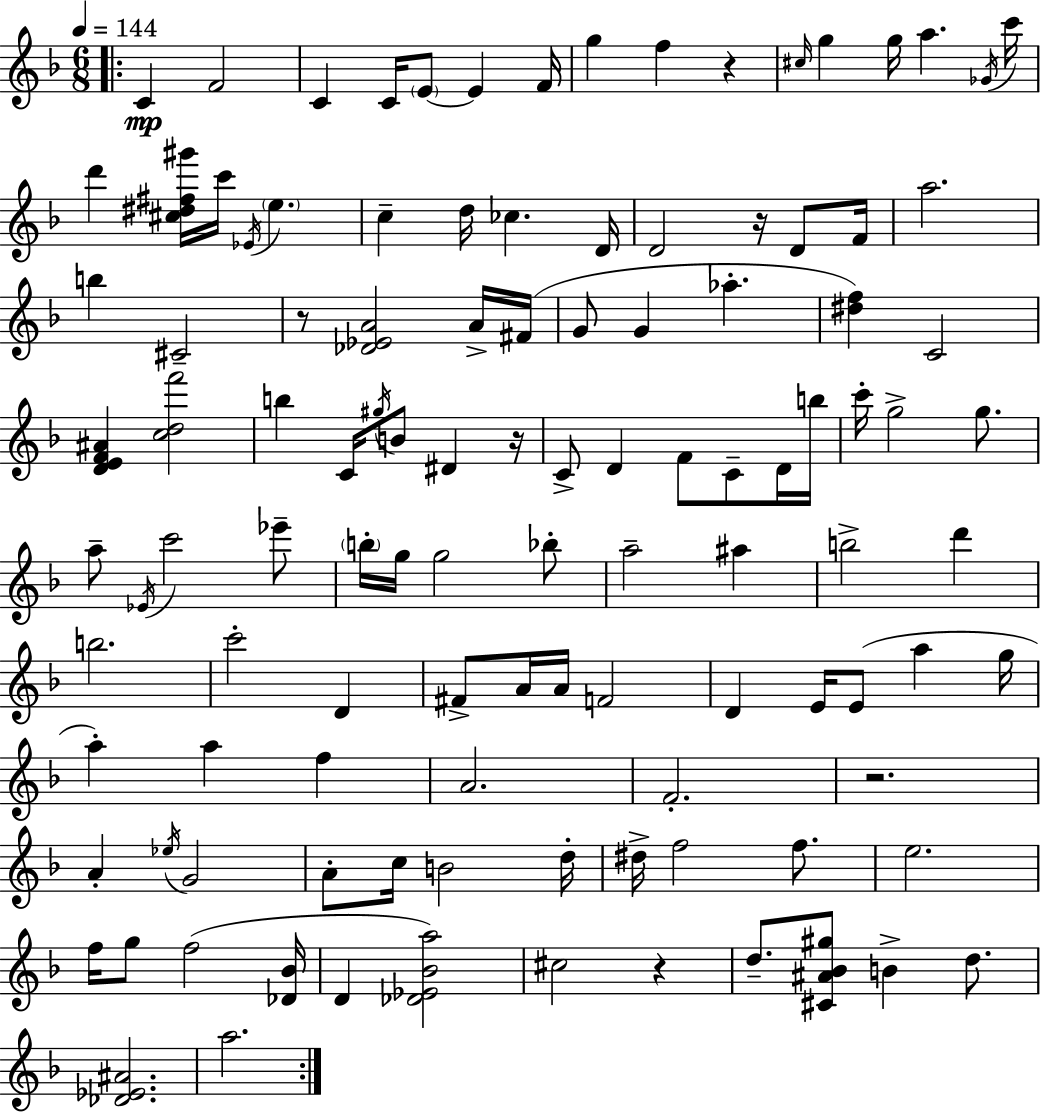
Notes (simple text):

C4/q F4/h C4/q C4/s E4/e E4/q F4/s G5/q F5/q R/q {C#5/s} G5/q G5/s A5/q. {Gb4/s} C6/s D6/q [C#5,D#5,F#5,G#6]/s C6/s {Eb4/s} E5/q. C5/q D5/s Cb5/q. D4/s D4/h R/s D4/e F4/s A5/h. B5/q C#4/h R/e [Db4,Eb4,A4]/h A4/s F#4/s G4/e G4/q Ab5/q. [D#5,F5]/q C4/h [D4,E4,F4,A#4]/q [C5,D5,F6]/h B5/q C4/s {G#5/s} B4/e D#4/q R/s C4/e D4/q F4/e C4/e D4/s B5/s C6/s G5/h G5/e. A5/e {Eb4/s} C6/h Eb6/e B5/s G5/s G5/h Bb5/e A5/h A#5/q B5/h D6/q B5/h. C6/h D4/q F#4/e A4/s A4/s F4/h D4/q E4/s E4/e A5/q G5/s A5/q A5/q F5/q A4/h. F4/h. R/h. A4/q {Eb5/s} G4/h A4/e C5/s B4/h D5/s D#5/s F5/h F5/e. E5/h. F5/s G5/e F5/h [Db4,Bb4]/s D4/q [Db4,Eb4,Bb4,A5]/h C#5/h R/q D5/e. [C#4,A#4,Bb4,G#5]/e B4/q D5/e. [Db4,Eb4,A#4]/h. A5/h.